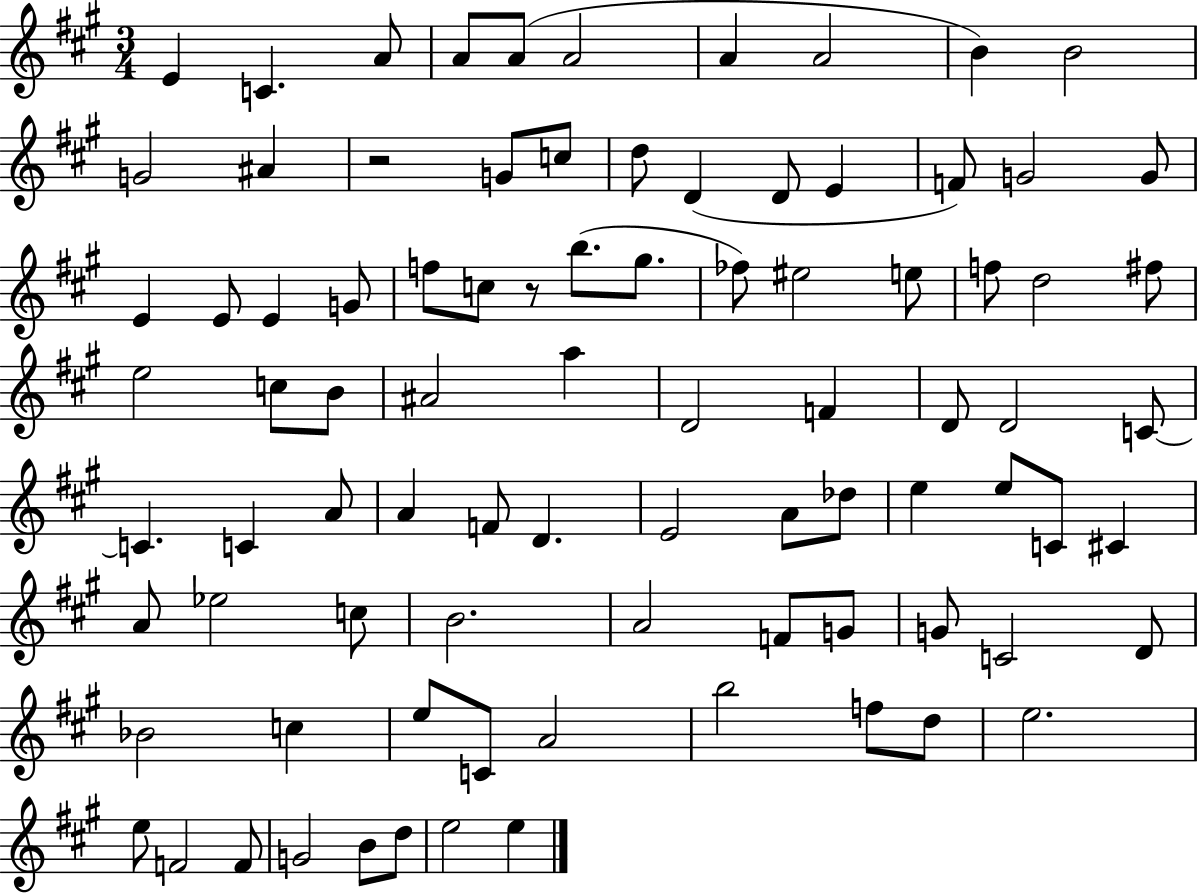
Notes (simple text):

E4/q C4/q. A4/e A4/e A4/e A4/h A4/q A4/h B4/q B4/h G4/h A#4/q R/h G4/e C5/e D5/e D4/q D4/e E4/q F4/e G4/h G4/e E4/q E4/e E4/q G4/e F5/e C5/e R/e B5/e. G#5/e. Fb5/e E#5/h E5/e F5/e D5/h F#5/e E5/h C5/e B4/e A#4/h A5/q D4/h F4/q D4/e D4/h C4/e C4/q. C4/q A4/e A4/q F4/e D4/q. E4/h A4/e Db5/e E5/q E5/e C4/e C#4/q A4/e Eb5/h C5/e B4/h. A4/h F4/e G4/e G4/e C4/h D4/e Bb4/h C5/q E5/e C4/e A4/h B5/h F5/e D5/e E5/h. E5/e F4/h F4/e G4/h B4/e D5/e E5/h E5/q